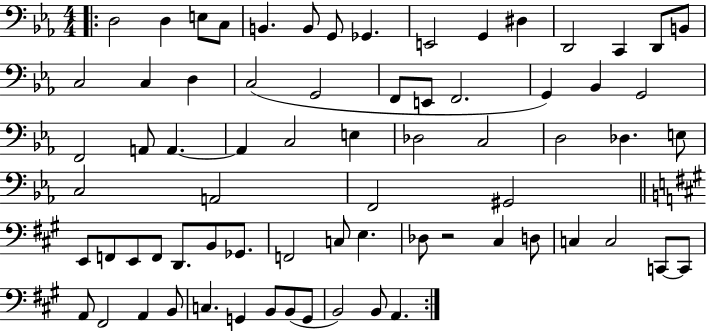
X:1
T:
M:4/4
L:1/8
K:Eb clef=bass
|: D,4 D,2 =E, C, | =B,,3 =B,, G,, _G,,3 | =E,,4 G,,2 ^D,2 | D,,4 C,,2 D,, =B,, |
C,4 C,2 D,2 | (C,4 G,,4 | F,, =E,, F,,6 | G,,2) B,,2 G,,4 |
F,,4 =A,, =A,,3- | =A,,2 C,4 =E,2 | _D,4 C,4 | D,4 _D,3 =E, |
C,4 =A,,4 | F,,4 ^G,,4 ||
K:A clef=bass
E,, =F,, E,, =F,, D,,3/2 B,, _G,,3/2 | =F,,4 =C, E,3 | _D, z4 C,2 =D, | =C,2 =C,4 =C,,- =C,, |
A,, F,,4 A,,2 B,, | =C,3 =G,,2 B,, (B,, =G,, | B,,4) B,, A,,3 :|